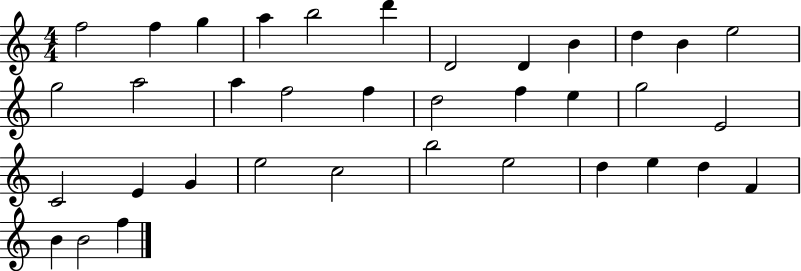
X:1
T:
M:4/4
L:1/8
K:C
f4 f2 g2 | a2 b4 d'2 | D4 D2 B2 | d2 B2 e4 |
g4 a4 | a2 f4 f2 | d4 f2 e2 | g4 E4 |
C4 E2 G2 | e4 c4 | b4 e4 | d2 e2 d2 F2 |
B2 B4 f2 |]